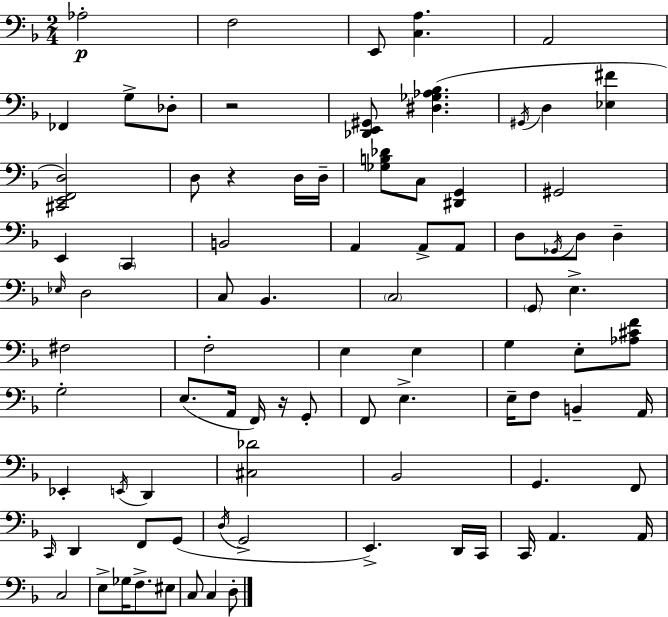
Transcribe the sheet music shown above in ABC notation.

X:1
T:
M:2/4
L:1/8
K:F clef=bass
!p!._A,4 | F,4 | E,, [C,A,]3 | A,,4 |
_F,,2 !accent!G, ._D, | z4 | [_D,,E,,^G,,] ([^D,_G,_A,B,]3 | {/^G,,/2} D,2 [_E,^F]2 |
[^C,,E,,F,,D,]4) | D, z2 D,/2 !tenuto!D,/2 | [_G,=B,_D] C, [^D,,=G,,]2 | ^G,,4 |
E,,2 C,,2 | =B,,4 | A,,2 !accent!A,, A,, | D, {/_G,,/2} D, !tenuto!D,2 |
{_E,/2} D,4 | C, B,,3 | C,4 | G,, !accent!E,3 |
^F,4 | .F,4 | E,2 E,2 | G,2 .E, [_A,^CF] |
.G,4 | (E,3/2 A,,/2 F,,/2) z/2 .G,, | F,, !accent!E,3 | !tenuto!E,/2 F, !tenuto!=B,,2 A,,/2 |
._E,,2 {/=E,,/2} D,,2 | [^C,_D]4 | B,,4 | G,,3 F,, |
{C,,/2} D,,2 F,, (G,, | {/D,/2} !accent!G,,4 | !accent!E,,3) D,,/2 C,,/2 | C,,/2 A,,3 A,,/2 |
C,4 | !accent!E, _G,/2 !accent!F,3/2 ^E, | C, C,2 .D, |]